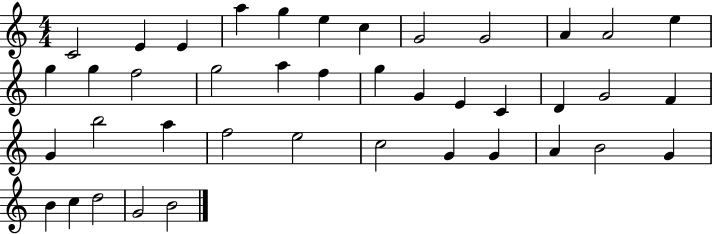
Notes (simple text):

C4/h E4/q E4/q A5/q G5/q E5/q C5/q G4/h G4/h A4/q A4/h E5/q G5/q G5/q F5/h G5/h A5/q F5/q G5/q G4/q E4/q C4/q D4/q G4/h F4/q G4/q B5/h A5/q F5/h E5/h C5/h G4/q G4/q A4/q B4/h G4/q B4/q C5/q D5/h G4/h B4/h